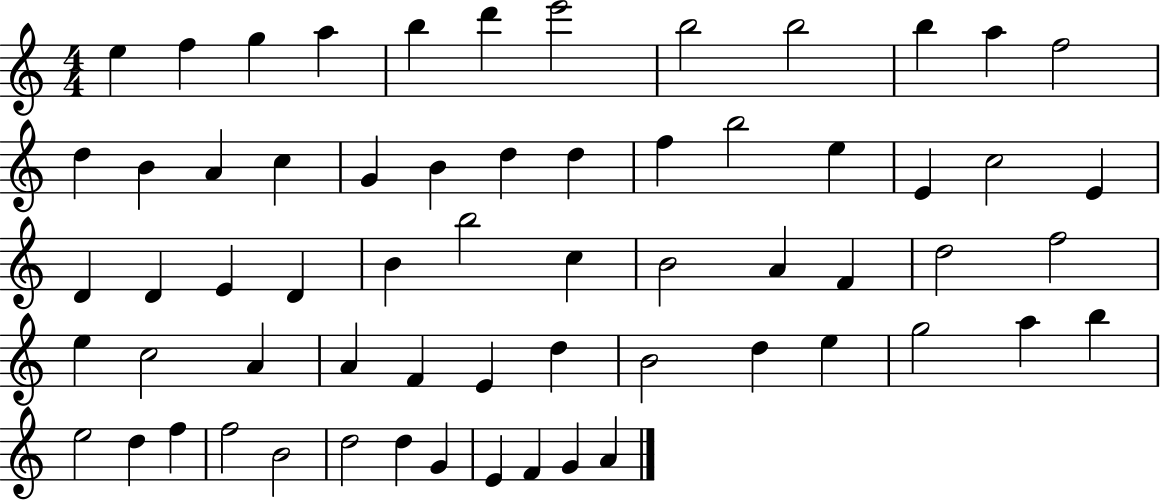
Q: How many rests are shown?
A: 0